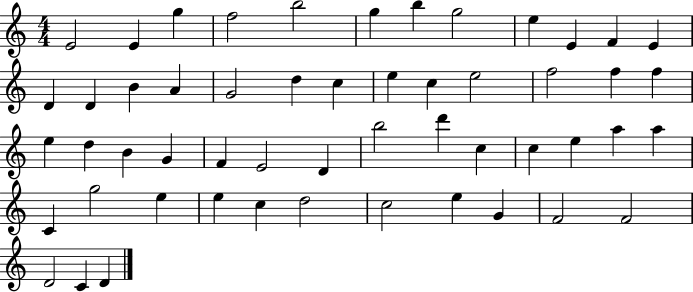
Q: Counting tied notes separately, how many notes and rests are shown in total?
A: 53